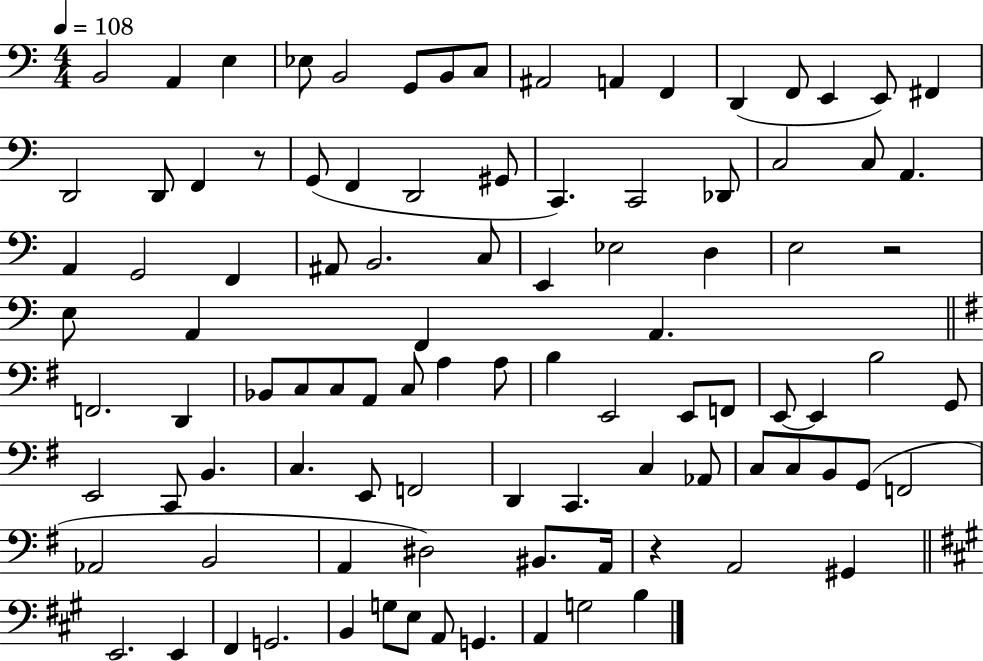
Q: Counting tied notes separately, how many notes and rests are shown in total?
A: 98